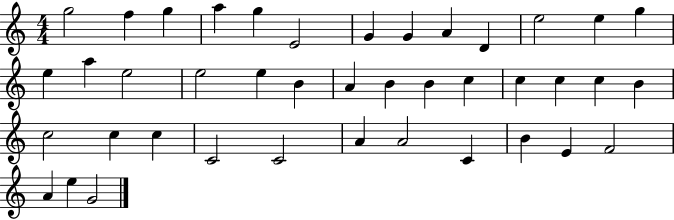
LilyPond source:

{
  \clef treble
  \numericTimeSignature
  \time 4/4
  \key c \major
  g''2 f''4 g''4 | a''4 g''4 e'2 | g'4 g'4 a'4 d'4 | e''2 e''4 g''4 | \break e''4 a''4 e''2 | e''2 e''4 b'4 | a'4 b'4 b'4 c''4 | c''4 c''4 c''4 b'4 | \break c''2 c''4 c''4 | c'2 c'2 | a'4 a'2 c'4 | b'4 e'4 f'2 | \break a'4 e''4 g'2 | \bar "|."
}